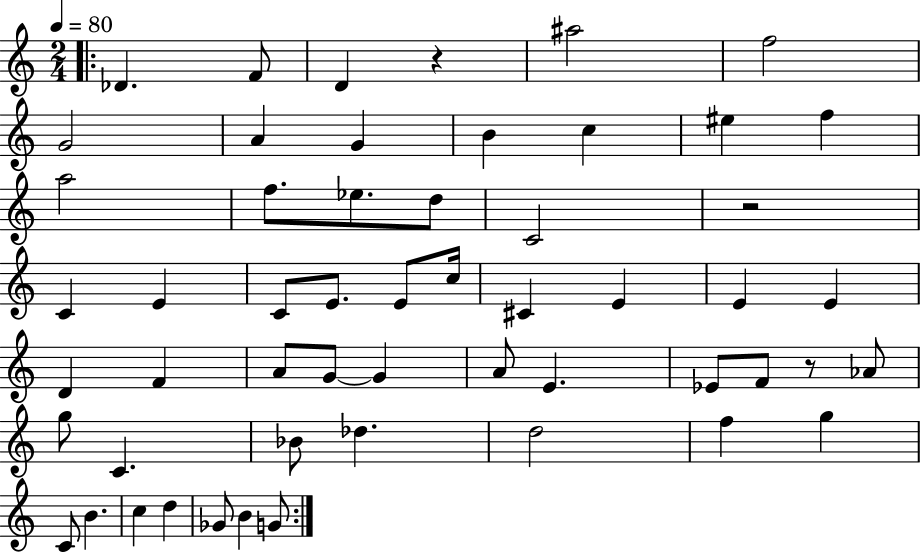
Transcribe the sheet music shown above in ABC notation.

X:1
T:
M:2/4
L:1/8
Q:1/4=80
K:C
|: _D3 F | D2 z2 | ^a4 | f4 |
G4 | A2 G2 | B2 c2 | ^e2 f2 |
a4 | f3/2 _e3/2 d | C4 | z4 |
C2 E2 | C E3/2 E c/2 | ^C2 E2 | E2 E2 |
D2 F2 | A G- G2 | A E3 | _E F z _A |
g C3 | _B _d3 | d4 | f2 g2 |
C B3 | c2 d2 | _G B2 =G :|